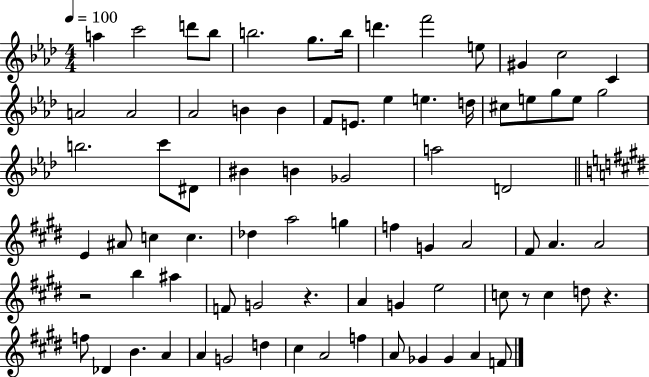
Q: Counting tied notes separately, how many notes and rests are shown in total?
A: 78